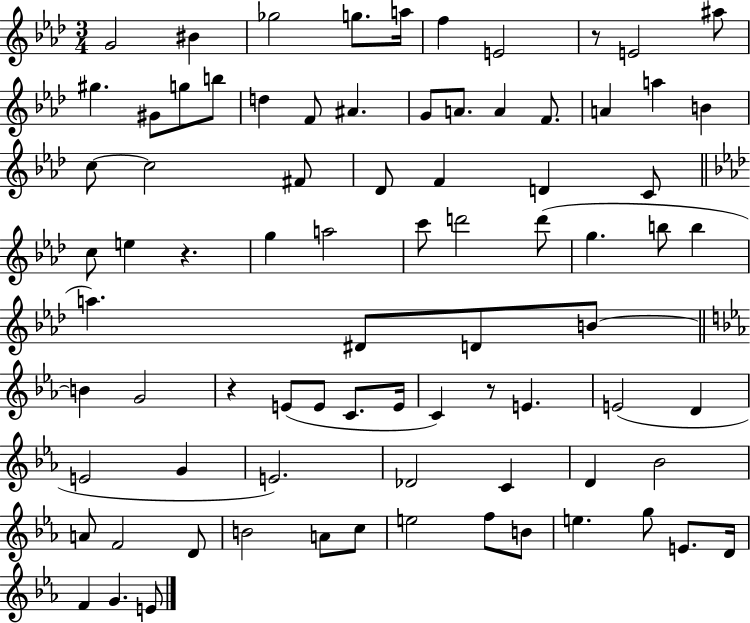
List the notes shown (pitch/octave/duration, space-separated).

G4/h B#4/q Gb5/h G5/e. A5/s F5/q E4/h R/e E4/h A#5/e G#5/q. G#4/e G5/e B5/e D5/q F4/e A#4/q. G4/e A4/e. A4/q F4/e. A4/q A5/q B4/q C5/e C5/h F#4/e Db4/e F4/q D4/q C4/e C5/e E5/q R/q. G5/q A5/h C6/e D6/h D6/e G5/q. B5/e B5/q A5/q. D#4/e D4/e B4/e B4/q G4/h R/q E4/e E4/e C4/e. E4/s C4/q R/e E4/q. E4/h D4/q E4/h G4/q E4/h. Db4/h C4/q D4/q Bb4/h A4/e F4/h D4/e B4/h A4/e C5/e E5/h F5/e B4/e E5/q. G5/e E4/e. D4/s F4/q G4/q. E4/e